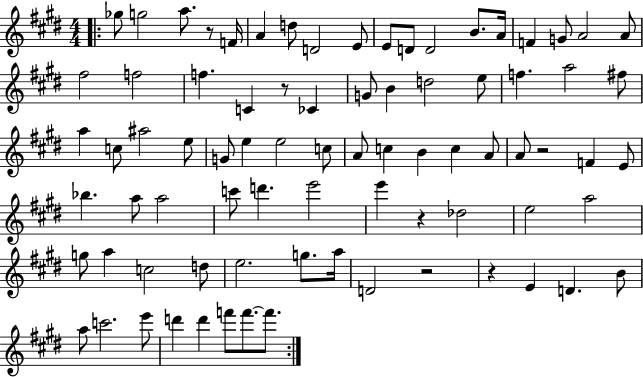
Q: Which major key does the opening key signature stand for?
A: E major